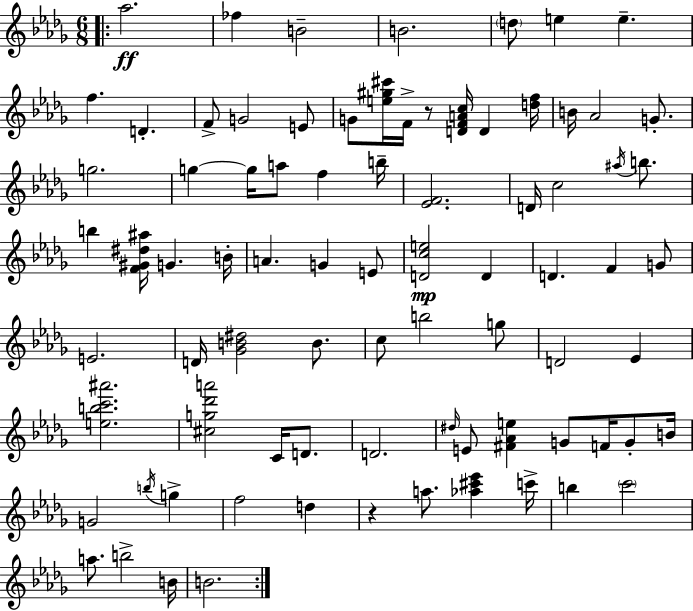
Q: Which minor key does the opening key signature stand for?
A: Bb minor